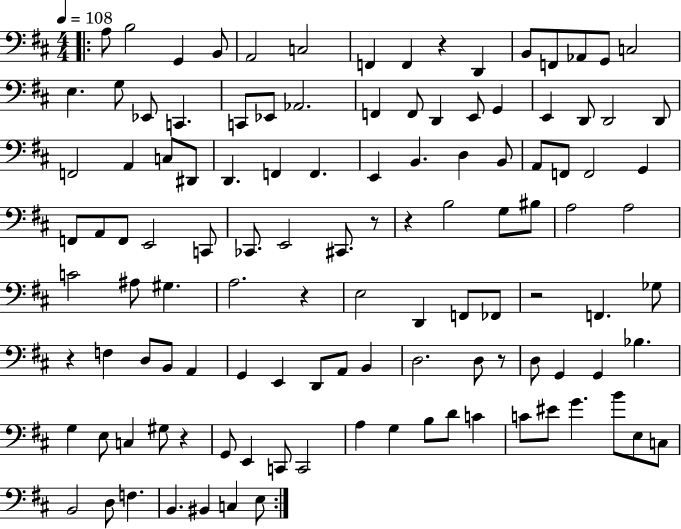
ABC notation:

X:1
T:
M:4/4
L:1/8
Q:1/4=108
K:D clef=bass
|: A, B,4 G,,2 B,, | A,,4 =C,4 | =F,,2 =F,,2 z2 D,,2 | B,, =F,, _A,, G,, =C,4 |
E,3 G, _E,, =C,,3 | =C,, _E,, _A,,6 | =F,,2 =F,, D,,2 E,, G,,2 | E,,2 D,, D,,4 D,, |
=F,,4 A,,2 =C, ^D,, | D,,3 =F,,2 =F,,3 | E,,2 B,,3 D,2 B,, | A,, =F,, =F,,4 G,,2 |
=F,, A,, =F,, E,,4 =C,, | _C,,3/2 E,,4 ^C,,3/2 z | z2 B,4 G, ^B, | A,4 A,4 |
=C4 ^A, ^G,3 | A,6 z2 | E,4 D,,2 =F,, _F,, | z4 =F,,3 _G, |
z2 =F,2 D, B,, A,,2 | G,,2 E,,2 D,, A,, B,,2 | D,6 D, z | D, G,,2 G,,2 _B,3 |
G,2 E, =C,2 ^G, z2 | G,, E,,2 =C,, =C,,4 | A,2 G,2 B, D =C2 | =C ^E G3 B =E, =C, |
B,,4 D, =F,3 | B,,3 ^B,,2 =C,2 E, :|